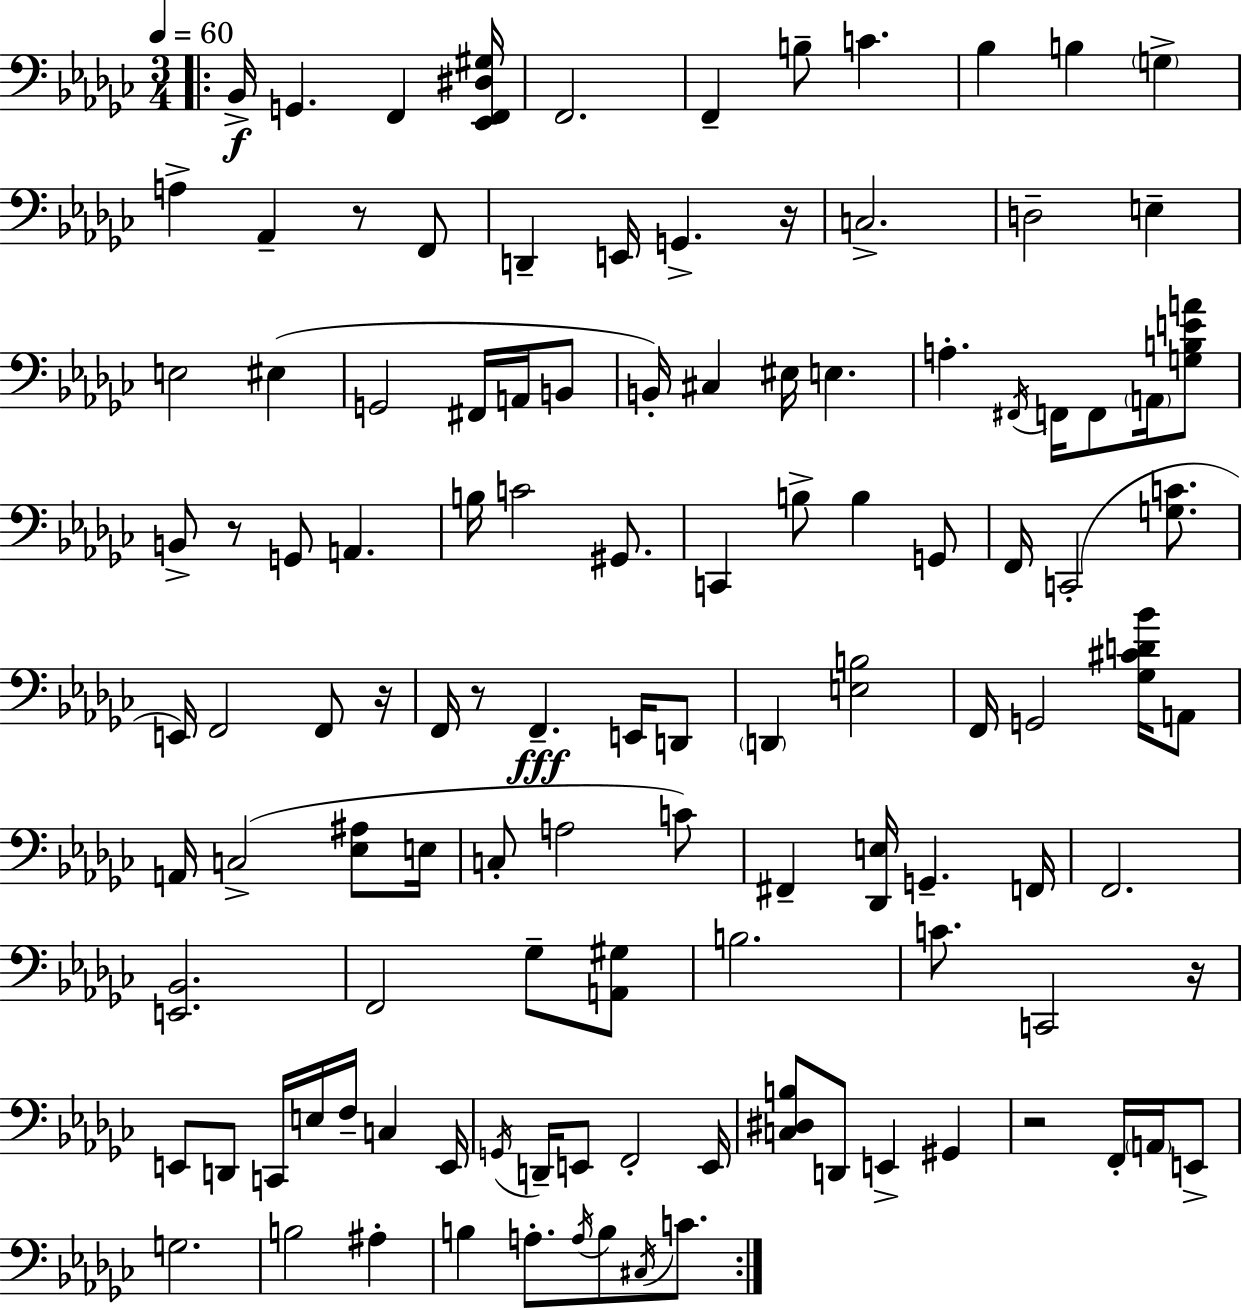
{
  \clef bass
  \numericTimeSignature
  \time 3/4
  \key ees \minor
  \tempo 4 = 60
  \repeat volta 2 { \bar ".|:" bes,16->\f g,4. f,4 <ees, f, dis gis>16 | f,2. | f,4-- b8-- c'4. | bes4 b4 \parenthesize g4-> | \break a4-> aes,4-- r8 f,8 | d,4-- e,16 g,4.-> r16 | c2.-> | d2-- e4-- | \break e2 eis4( | g,2 fis,16 a,16 b,8 | b,16-.) cis4 eis16 e4. | a4.-. \acciaccatura { fis,16 } f,16 f,8 \parenthesize a,16 <g b e' a'>8 | \break b,8-> r8 g,8 a,4. | b16 c'2 gis,8. | c,4 b8-> b4 g,8 | f,16 c,2-.( <g c'>8. | \break e,16) f,2 f,8 r16 | f,16 r8 f,4.--\fff e,16 d,8 | \parenthesize d,4 <e b>2 | f,16 g,2 <ges cis' d' bes'>16 a,8 | \break a,16 c2->( <ees ais>8 e16 | c8-. a2 c'8) | fis,4-- <des, e>16 g,4.-- f,16 | f,2. | \break <e, bes,>2. | f,2 ges8-- <a, gis>8 | b2. | c'8. c,2 r16 | \break e,8 d,8 c,16 e16 f16-- c4 e,16 | \acciaccatura { g,16 } d,16-- e,8 f,2-. e,16 | <c dis b>8 d,8 e,4-> gis,4 | r2 f,16-. \parenthesize a,16 e,8-> | \break g2. | b2 ais4-. | b4 a8.-. \acciaccatura { a16 } b8 \acciaccatura { cis16 } c'8. | }
}